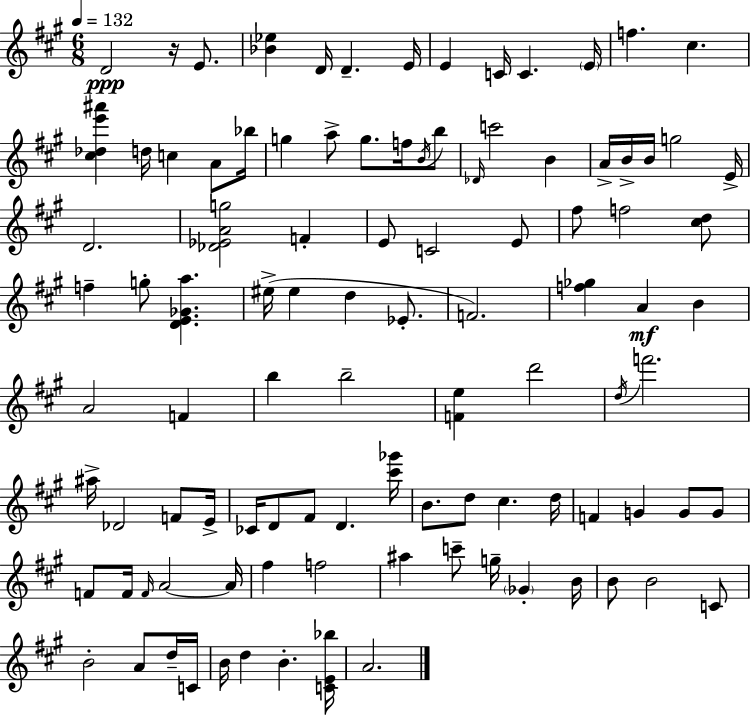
D4/h R/s E4/e. [Bb4,Eb5]/q D4/s D4/q. E4/s E4/q C4/s C4/q. E4/s F5/q. C#5/q. [C#5,Db5,E6,A#6]/q D5/s C5/q A4/e Bb5/s G5/q A5/e G5/e. F5/s {B4/s} B5/e {Db4/s} C6/h B4/q A4/s B4/s B4/s G5/h E4/s D4/h. [Db4,Eb4,A4,G5]/h F4/q E4/e C4/h E4/e F#5/e F5/h [C#5,D5]/e F5/q G5/e [D4,E4,Gb4,A5]/q. E#5/s E#5/q D5/q Eb4/e. F4/h. [F5,Gb5]/q A4/q B4/q A4/h F4/q B5/q B5/h [F4,E5]/q D6/h {D5/s} F6/h. A#5/s Db4/h F4/e E4/s Cb4/s D4/e F#4/e D4/q. [C#6,Gb6]/s B4/e. D5/e C#5/q. D5/s F4/q G4/q G4/e G4/e F4/e F4/s {F4/s} A4/h A4/s F#5/q F5/h A#5/q C6/e G5/s Gb4/q B4/s B4/e B4/h C4/e B4/h A4/e D5/s C4/s B4/s D5/q B4/q. [C4,E4,Bb5]/s A4/h.